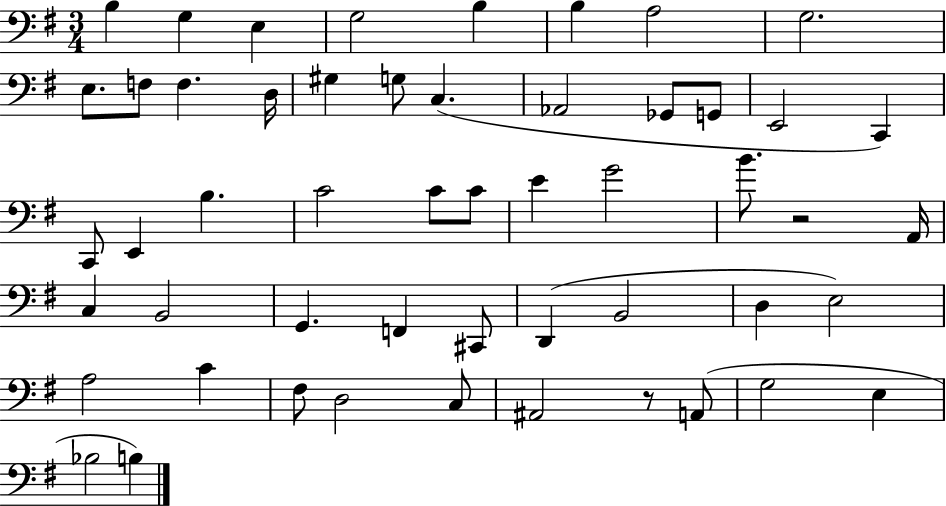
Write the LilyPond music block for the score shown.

{
  \clef bass
  \numericTimeSignature
  \time 3/4
  \key g \major
  b4 g4 e4 | g2 b4 | b4 a2 | g2. | \break e8. f8 f4. d16 | gis4 g8 c4.( | aes,2 ges,8 g,8 | e,2 c,4) | \break c,8 e,4 b4. | c'2 c'8 c'8 | e'4 g'2 | b'8. r2 a,16 | \break c4 b,2 | g,4. f,4 cis,8 | d,4( b,2 | d4 e2) | \break a2 c'4 | fis8 d2 c8 | ais,2 r8 a,8( | g2 e4 | \break bes2 b4) | \bar "|."
}